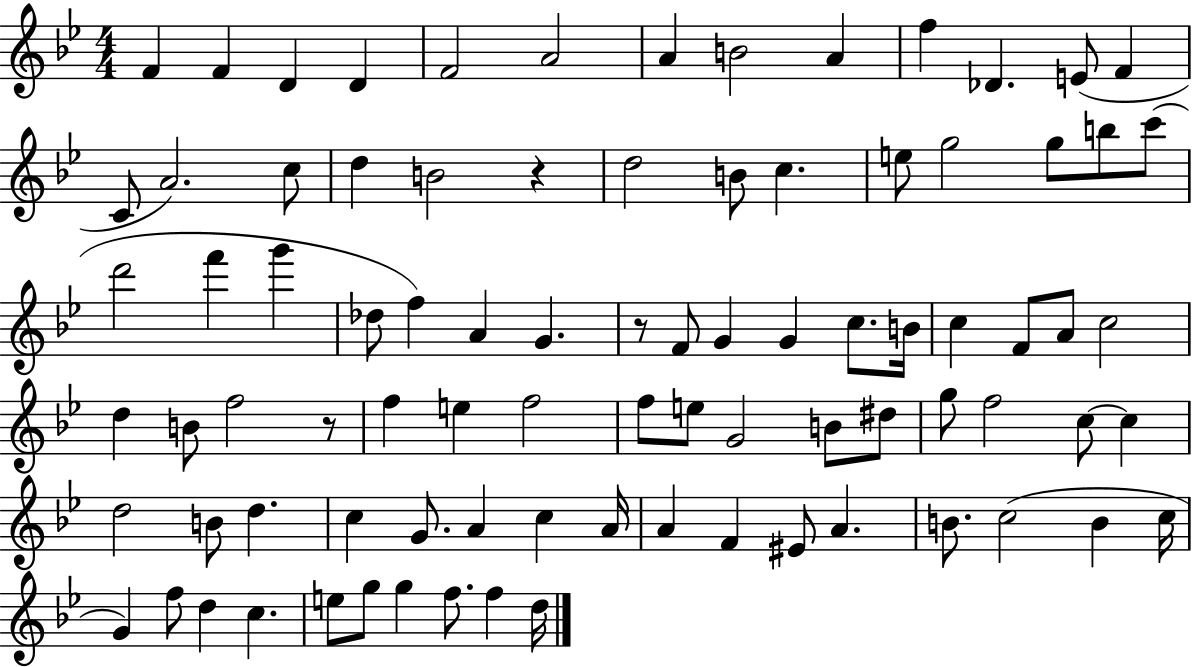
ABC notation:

X:1
T:
M:4/4
L:1/8
K:Bb
F2 F2 D2 D2 | F4 A4 | A2 =B4 A2 | f2 _D3 (=E F2 |
C A6) c | d2 =B4 z2 | d4 =B c3 | =e g4 g =b (c' |
d'4 f'2 g'2 | _d f2) A2 G3 | z F G2 G2 c3/2 =B/2 | c2 F A c4 |
d2 =B f4 z | f2 =e2 f4 | f =e G4 =B ^d | g f4 c- c2 |
d4 =B d3 | c2 G3/2 A2 c2 A/2 | A2 F2 ^E A3 | =B3/2 (c4 =B2 c/2 |
G2) f d2 c3 | =e g g2 f3/2 f2 d/2 |]